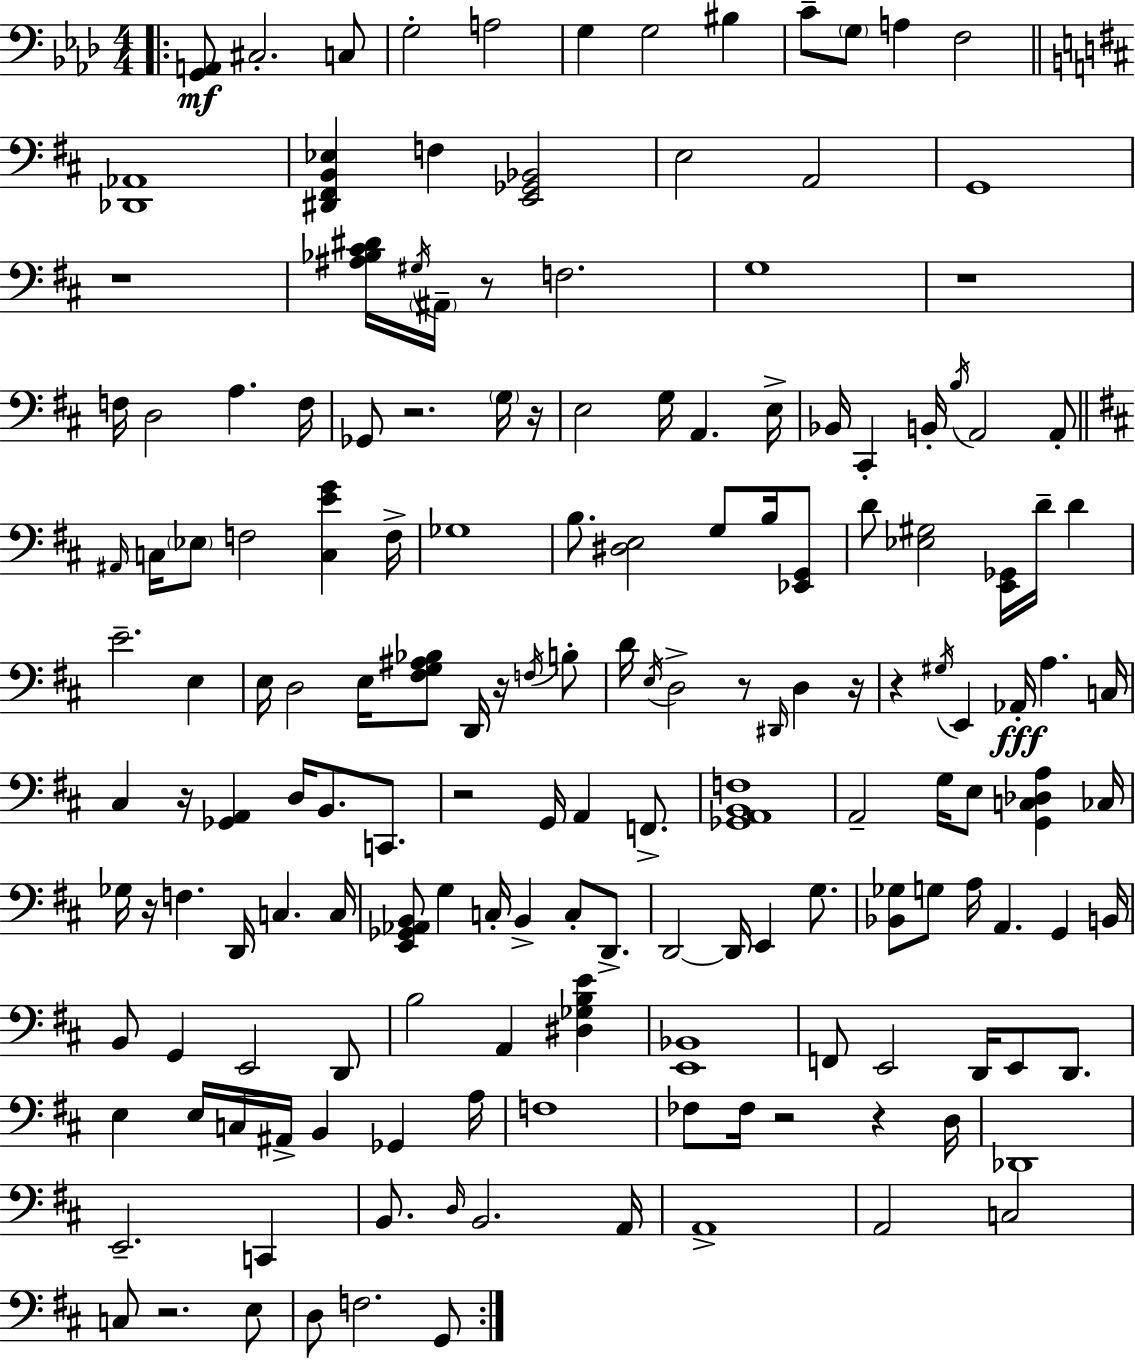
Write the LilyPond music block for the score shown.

{
  \clef bass
  \numericTimeSignature
  \time 4/4
  \key f \minor
  \repeat volta 2 { \bar ".|:" <g, a,>8\mf cis2.-. c8 | g2-. a2 | g4 g2 bis4 | c'8-- \parenthesize g8 a4 f2 | \break \bar "||" \break \key d \major <des, aes,>1 | <dis, fis, b, ees>4 f4 <e, ges, bes,>2 | e2 a,2 | g,1 | \break r1 | <ais bes cis' dis'>16 \acciaccatura { gis16 } \parenthesize ais,16-- r8 f2. | g1 | r1 | \break f16 d2 a4. f16 | ges,8 r2. \parenthesize g16 r16 | e2 g16 a,4. e16-> | bes,16 cis,4-. b,16-. \acciaccatura { b16 } a,2 a,8-. | \break \bar "||" \break \key d \major \grace { ais,16 } c16 \parenthesize ees8 f2 <c e' g'>4 f16-> | ges1 | b8. <dis e>2 g8 b16 <ees, g,>8 | d'8 <ees gis>2 <e, ges,>16 d'16-- d'4 | \break e'2.-- e4 | e16 d2 e16 <fis g ais bes>8 d,16 r16 \acciaccatura { f16 } b8-. | d'16 \acciaccatura { e16 } d2-> r8 \grace { dis,16 } d4 r16 | r4 \acciaccatura { gis16 } e,4 aes,16-.\fff a4. c16 | \break cis4 r16 <ges, a,>4 d16 b,8. c,8. | r2 g,16 a,4 f,8.-> | <ges, a, b, f>1 | a,2-- g16 e8 <g, c des a>4 ces16 | \break ges16 r16 f4. d,16 c4. c16 | <e, ges, aes, b,>8 g4 c16-. b,4-> c8-. d,8.-> | d,2~ d,16 e,4 g8. | <bes, ges>8 g8 a16 a,4. g,4 b,16 | \break b,8 g,4 e,2 d,8 | b2 a,4 <dis ges b e'>4 | <e, bes,>1 | f,8 e,2 d,16 e,8 d,8. | \break e4 e16 c16 ais,16-> b,4 ges,4 a16 | f1 | fes8 fes16 r2 r4 d16 | des,1 | \break e,2.-- c,4 | b,8. \grace { d16 } b,2. a,16 | a,1-> | a,2 c2 | \break c8 r2. e8 | d8 f2. g,8 | }
}